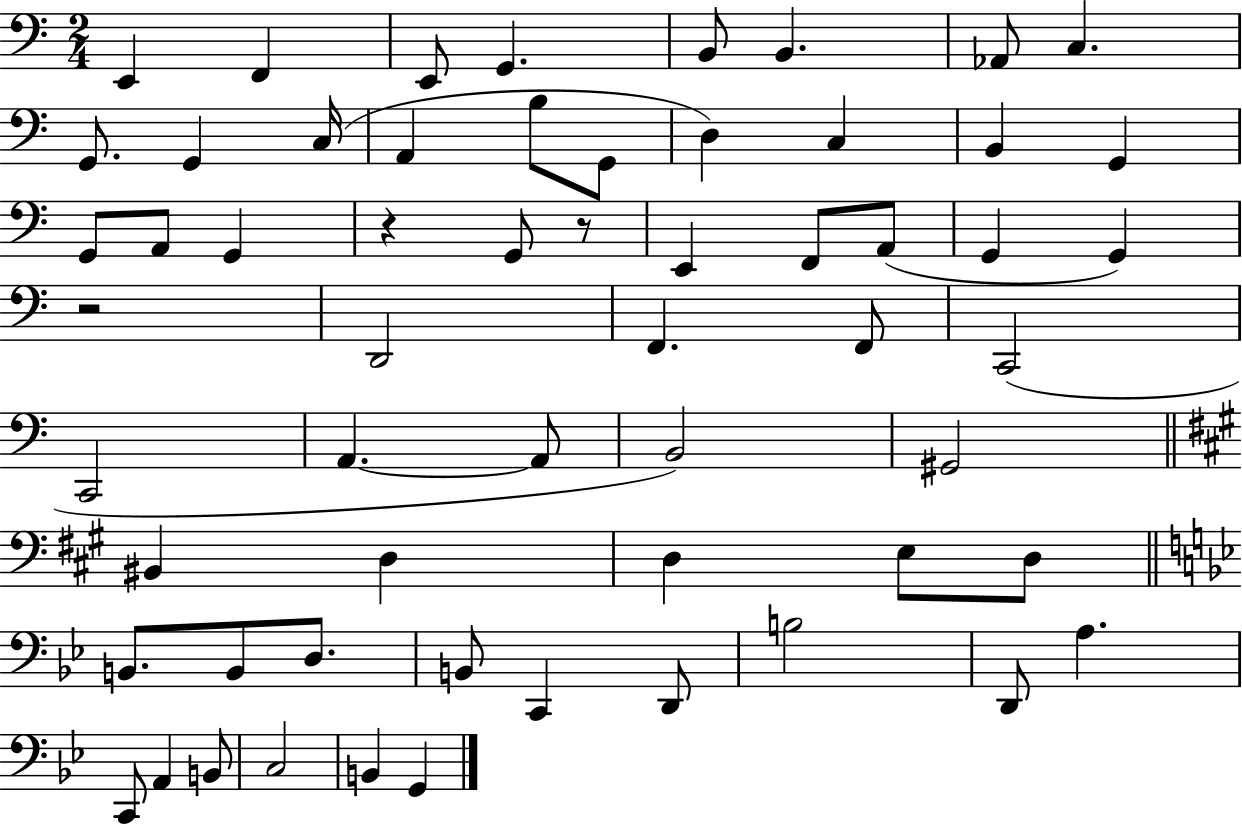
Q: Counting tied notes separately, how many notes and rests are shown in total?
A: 59